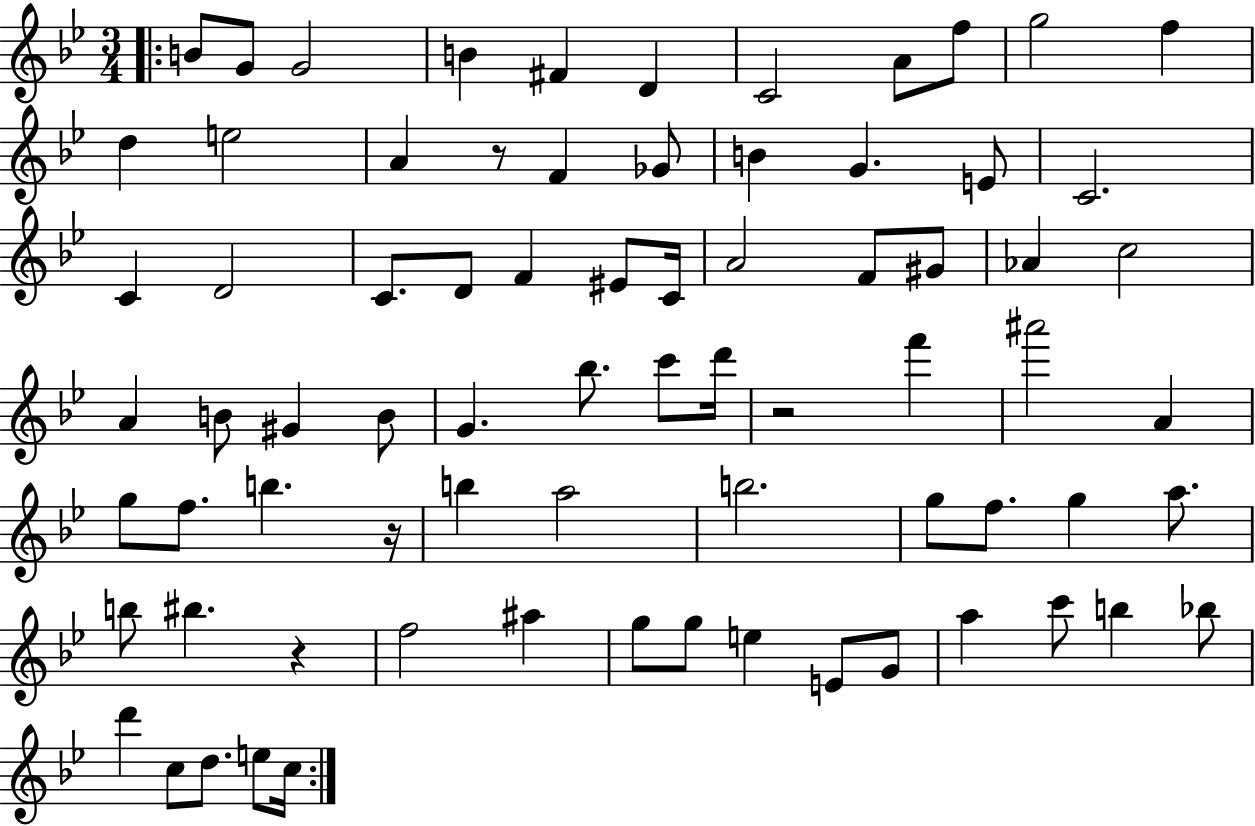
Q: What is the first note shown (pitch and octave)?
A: B4